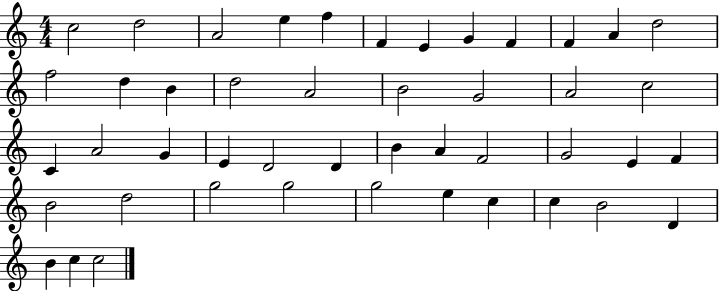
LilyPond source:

{
  \clef treble
  \numericTimeSignature
  \time 4/4
  \key c \major
  c''2 d''2 | a'2 e''4 f''4 | f'4 e'4 g'4 f'4 | f'4 a'4 d''2 | \break f''2 d''4 b'4 | d''2 a'2 | b'2 g'2 | a'2 c''2 | \break c'4 a'2 g'4 | e'4 d'2 d'4 | b'4 a'4 f'2 | g'2 e'4 f'4 | \break b'2 d''2 | g''2 g''2 | g''2 e''4 c''4 | c''4 b'2 d'4 | \break b'4 c''4 c''2 | \bar "|."
}